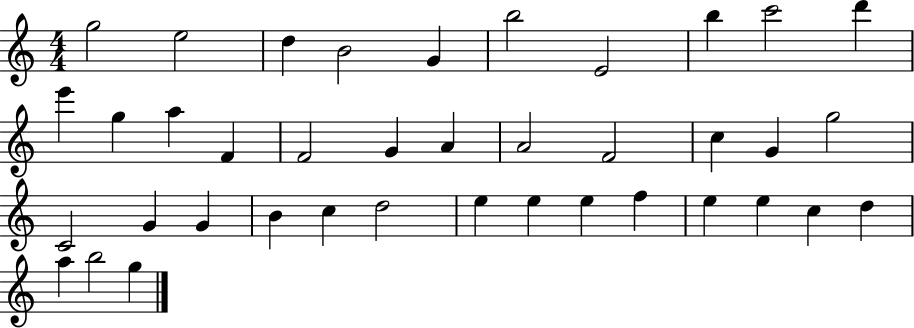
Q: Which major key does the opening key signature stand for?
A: C major